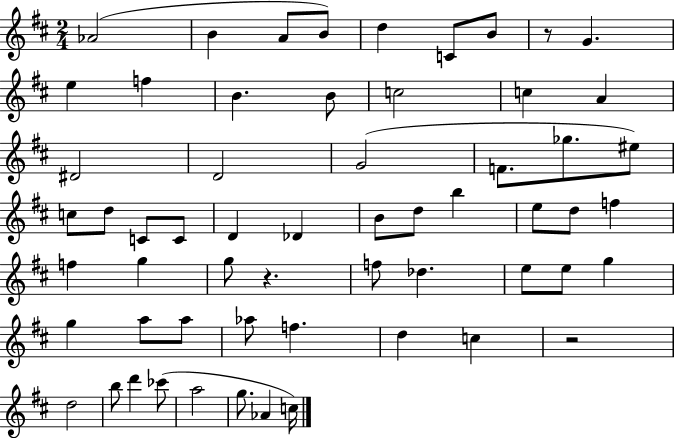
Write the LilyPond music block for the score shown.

{
  \clef treble
  \numericTimeSignature
  \time 2/4
  \key d \major
  aes'2( | b'4 a'8 b'8) | d''4 c'8 b'8 | r8 g'4. | \break e''4 f''4 | b'4. b'8 | c''2 | c''4 a'4 | \break dis'2 | d'2 | g'2( | f'8. ges''8. eis''8) | \break c''8 d''8 c'8 c'8 | d'4 des'4 | b'8 d''8 b''4 | e''8 d''8 f''4 | \break f''4 g''4 | g''8 r4. | f''8 des''4. | e''8 e''8 g''4 | \break g''4 a''8 a''8 | aes''8 f''4. | d''4 c''4 | r2 | \break d''2 | b''8 d'''4 ces'''8( | a''2 | g''8. aes'4 c''16) | \break \bar "|."
}